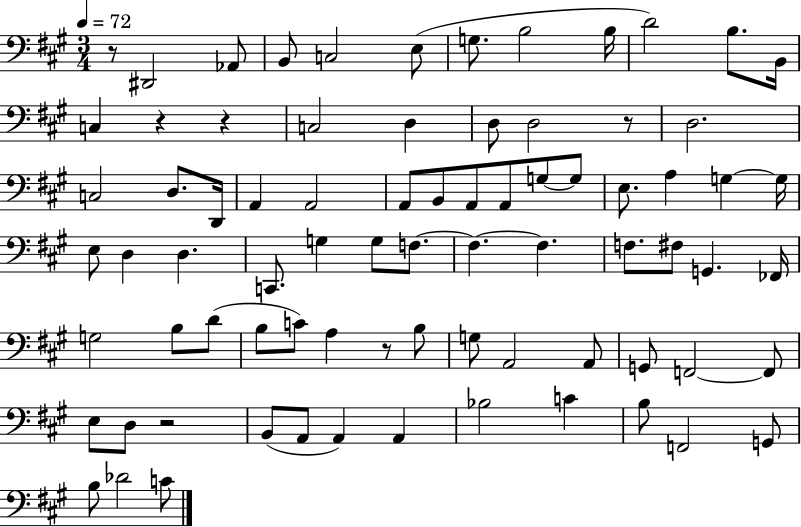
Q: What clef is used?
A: bass